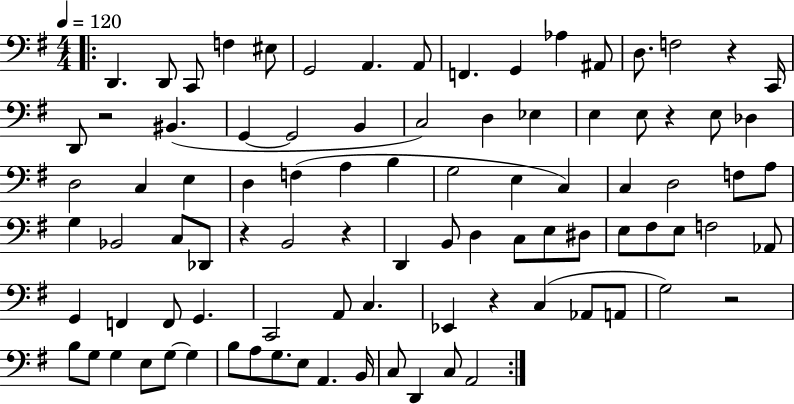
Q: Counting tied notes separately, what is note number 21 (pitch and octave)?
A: C3